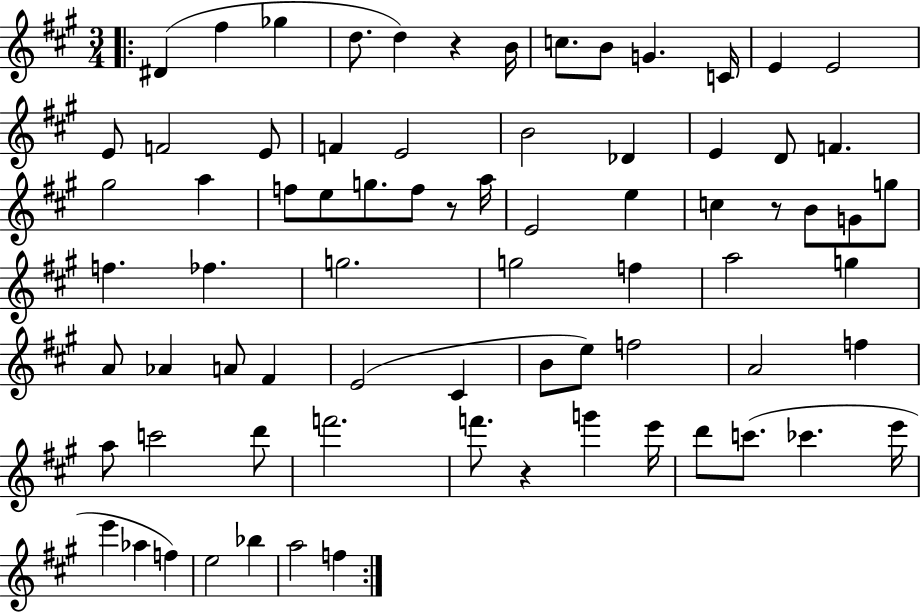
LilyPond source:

{
  \clef treble
  \numericTimeSignature
  \time 3/4
  \key a \major
  \repeat volta 2 { \bar ".|:" dis'4( fis''4 ges''4 | d''8. d''4) r4 b'16 | c''8. b'8 g'4. c'16 | e'4 e'2 | \break e'8 f'2 e'8 | f'4 e'2 | b'2 des'4 | e'4 d'8 f'4. | \break gis''2 a''4 | f''8 e''8 g''8. f''8 r8 a''16 | e'2 e''4 | c''4 r8 b'8 g'8 g''8 | \break f''4. fes''4. | g''2. | g''2 f''4 | a''2 g''4 | \break a'8 aes'4 a'8 fis'4 | e'2( cis'4 | b'8 e''8) f''2 | a'2 f''4 | \break a''8 c'''2 d'''8 | f'''2. | f'''8. r4 g'''4 e'''16 | d'''8 c'''8.( ces'''4. e'''16 | \break e'''4 aes''4 f''4) | e''2 bes''4 | a''2 f''4 | }
}